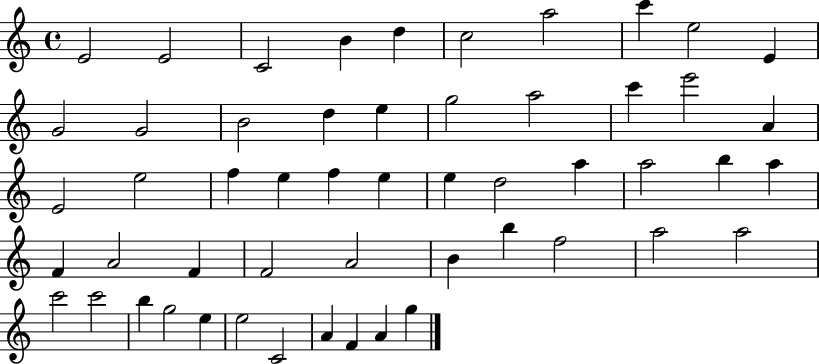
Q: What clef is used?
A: treble